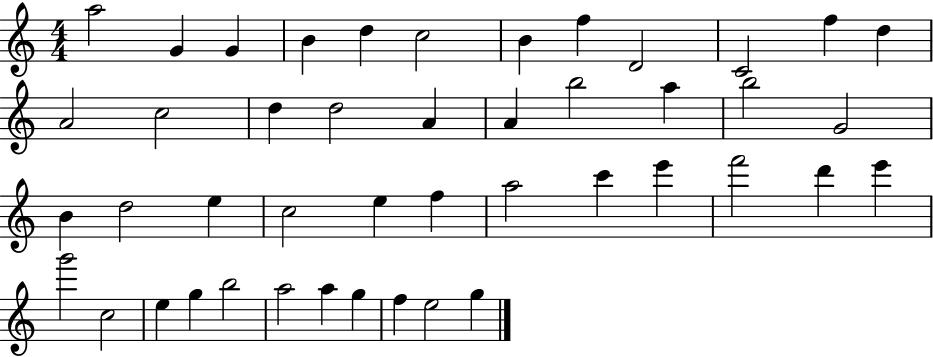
X:1
T:
M:4/4
L:1/8
K:C
a4 G2 G2 | B2 d2 c4 | B2 f2 D4 | C4 f2 d2 |
A4 c4 | d2 d4 A2 | A2 b4 a2 | b4 G4 |
B2 d4 e2 | c4 e2 f2 | a4 c'2 e'2 | f'4 d'2 e'2 |
g'4 c4 | e2 g2 b4 | a4 a2 g2 | f2 e4 g2 |]